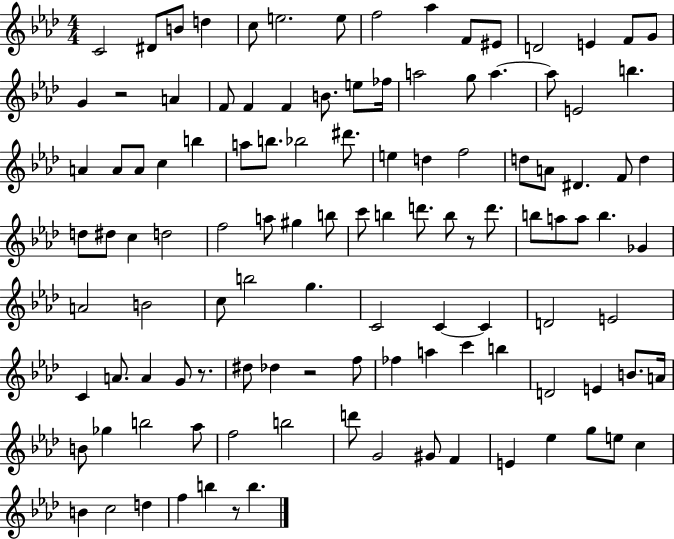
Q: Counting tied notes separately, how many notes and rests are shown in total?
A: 115